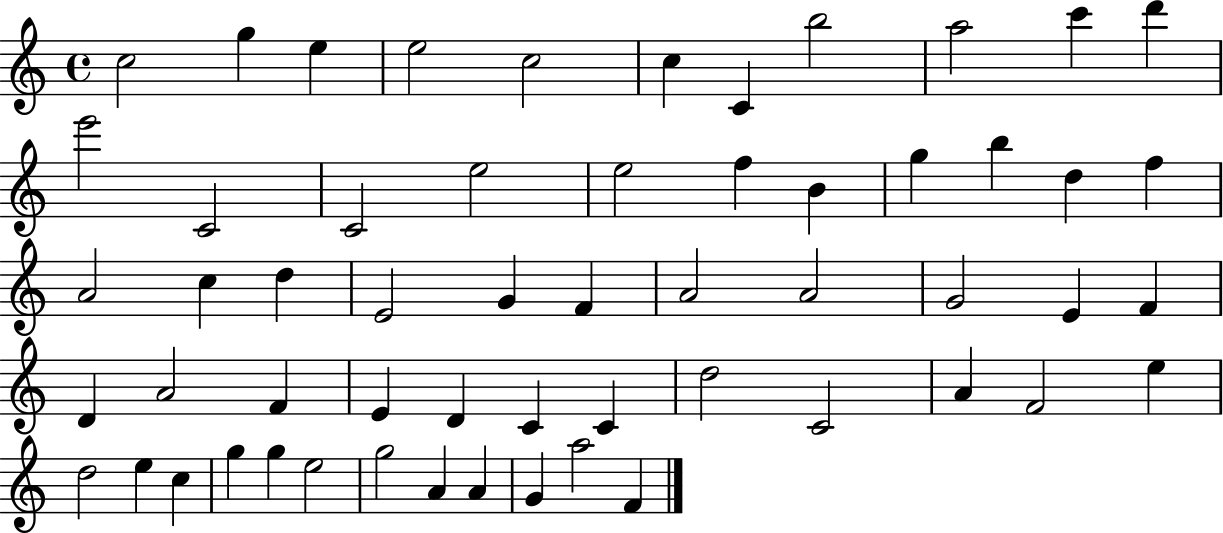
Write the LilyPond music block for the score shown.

{
  \clef treble
  \time 4/4
  \defaultTimeSignature
  \key c \major
  c''2 g''4 e''4 | e''2 c''2 | c''4 c'4 b''2 | a''2 c'''4 d'''4 | \break e'''2 c'2 | c'2 e''2 | e''2 f''4 b'4 | g''4 b''4 d''4 f''4 | \break a'2 c''4 d''4 | e'2 g'4 f'4 | a'2 a'2 | g'2 e'4 f'4 | \break d'4 a'2 f'4 | e'4 d'4 c'4 c'4 | d''2 c'2 | a'4 f'2 e''4 | \break d''2 e''4 c''4 | g''4 g''4 e''2 | g''2 a'4 a'4 | g'4 a''2 f'4 | \break \bar "|."
}